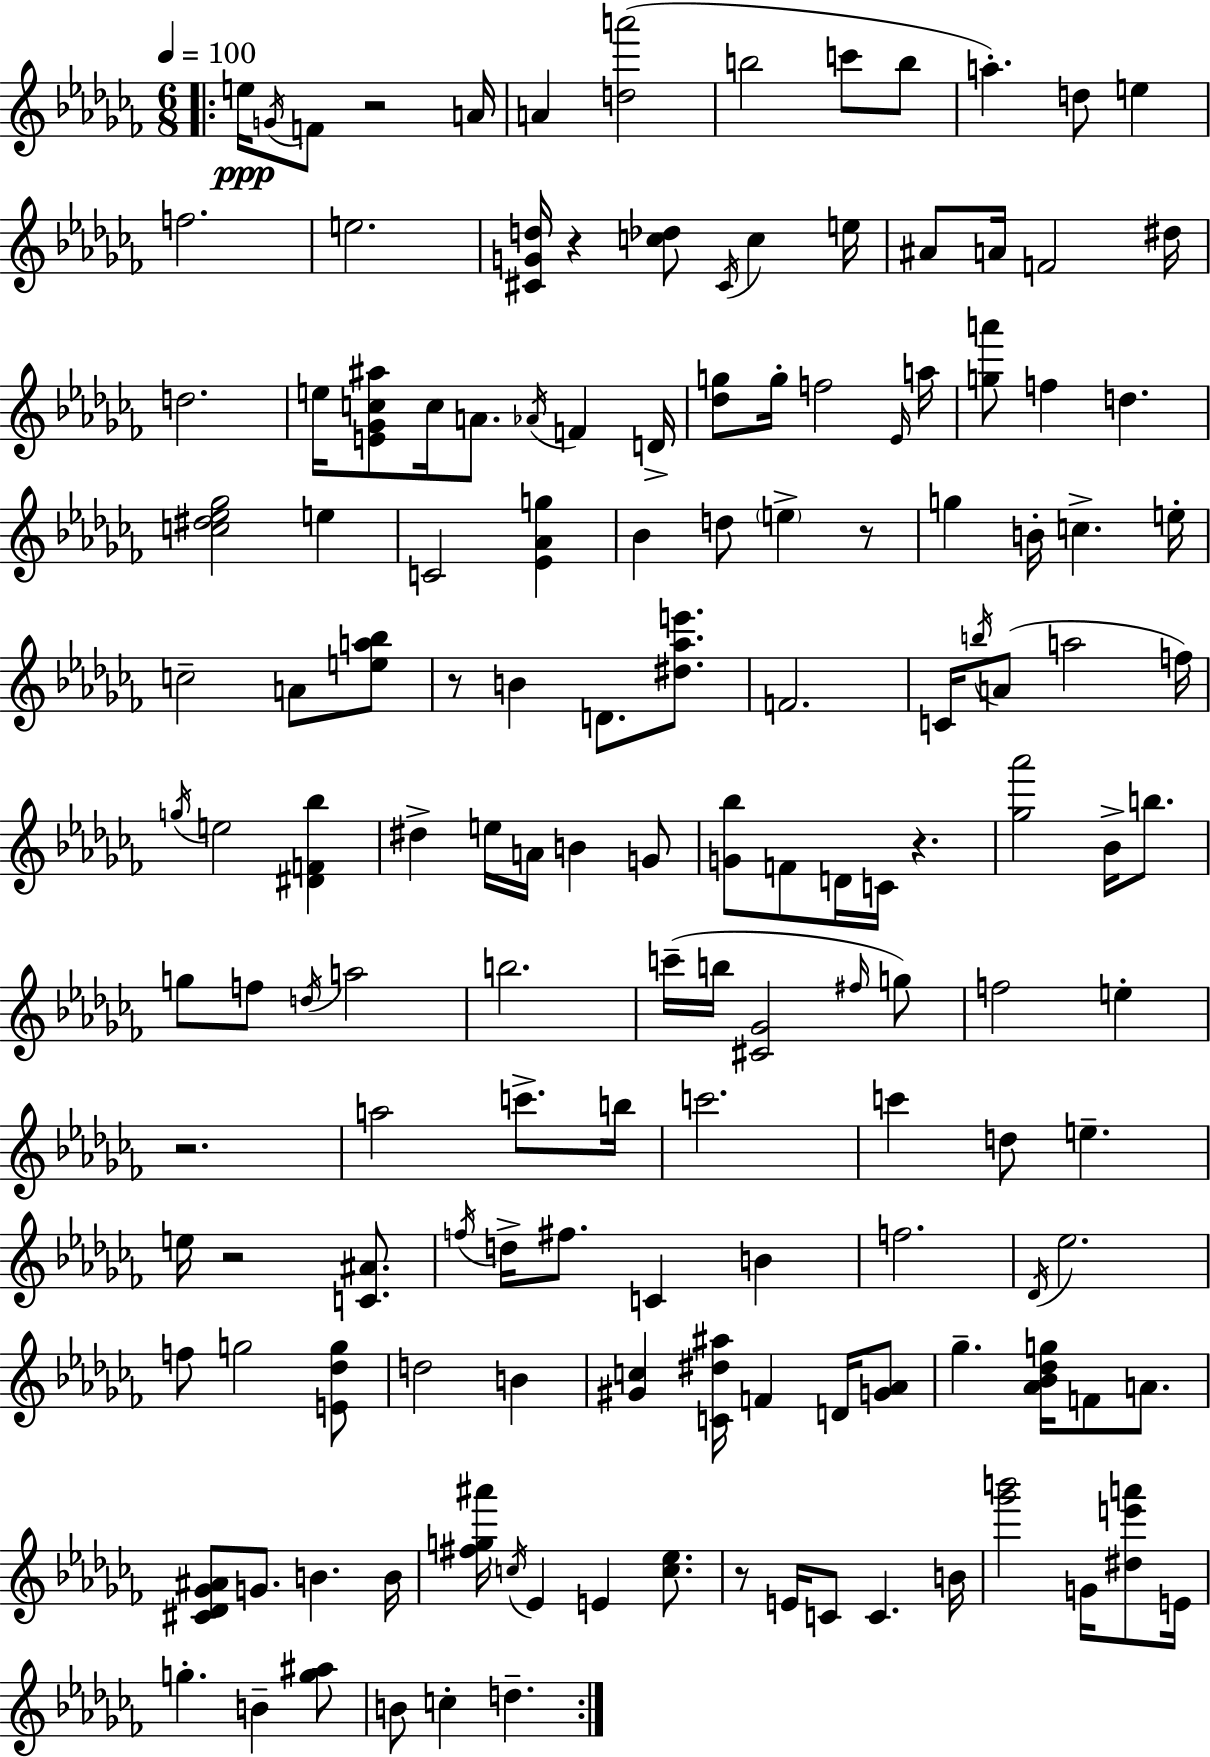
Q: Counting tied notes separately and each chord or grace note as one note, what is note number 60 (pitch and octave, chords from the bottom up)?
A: A4